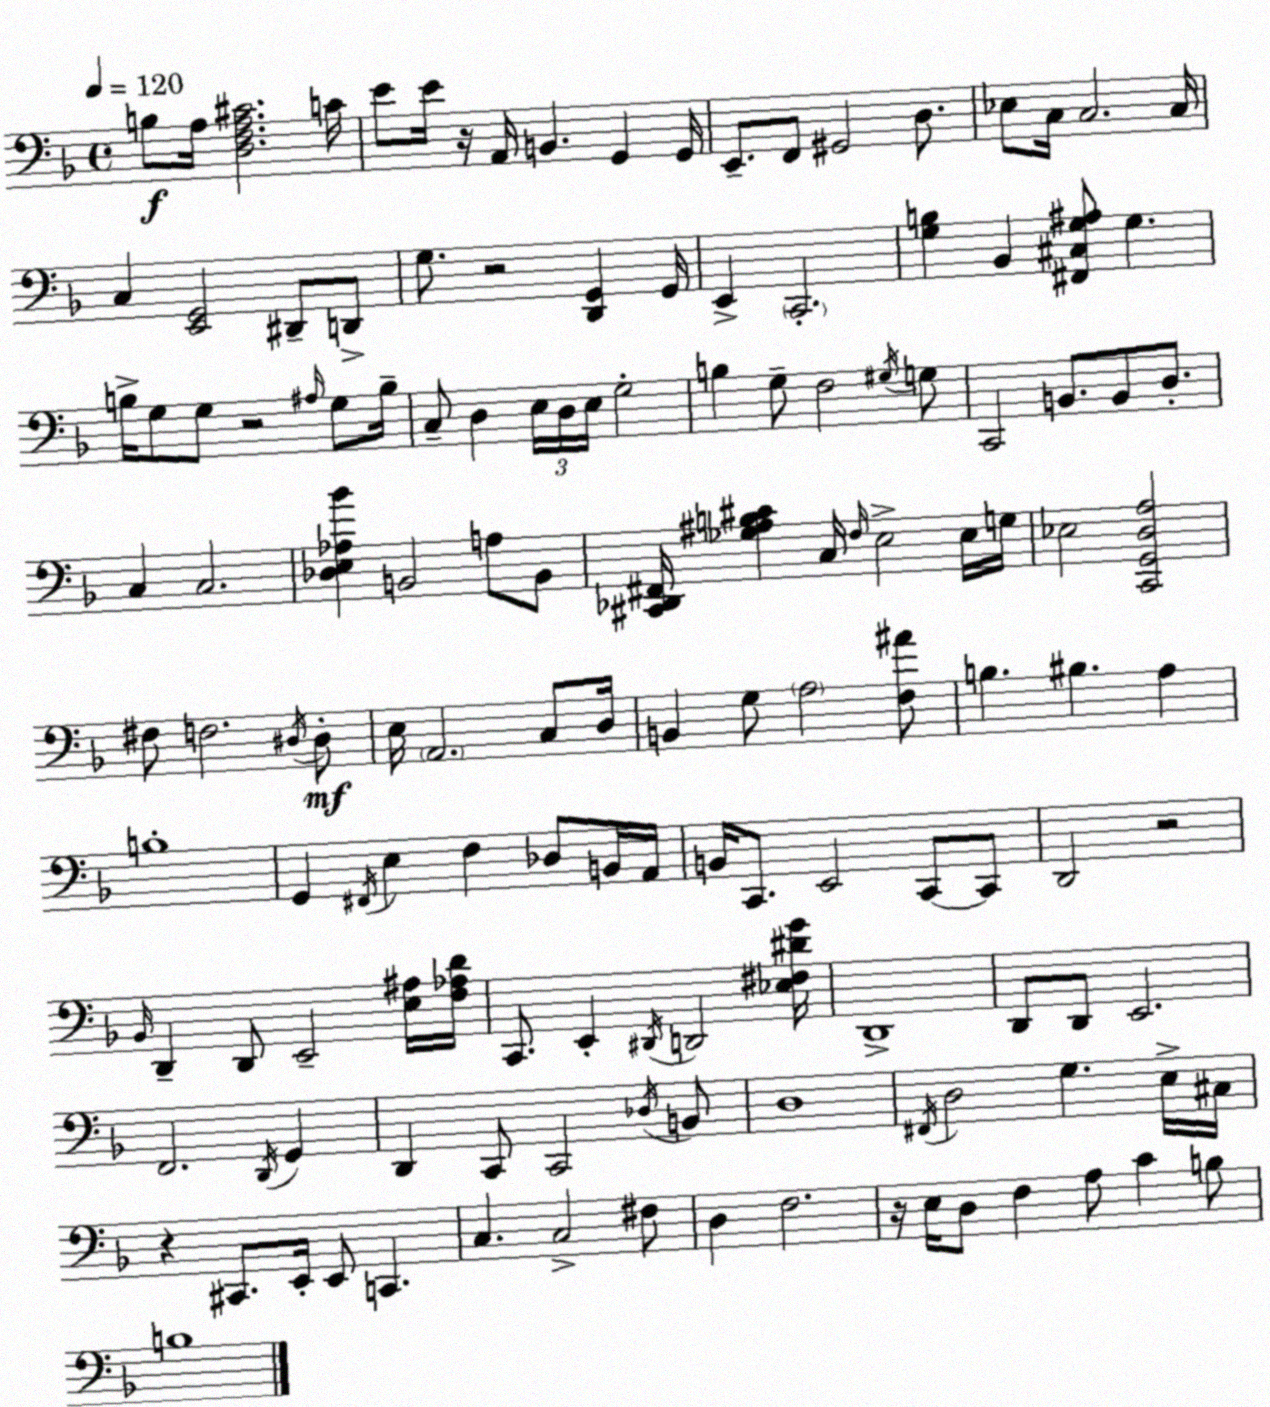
X:1
T:
M:C
L:1/8
Q:1/4=120
K:Dm clef=bass
!f!=B, A,/2 [D,F,A,^C]6 =C/2 | E E/2 z/2 A,,/2 =B,,3 G,,2 G,,/2 | !tenuto!E,,3/2 F,, ^G,,4 D,3/2 | _E, C,/2 C,6 C,/2 |
C,2 [E,,G,,]4 !tenuto!^D,, !accent!=D,, | G,3/2 z4 [D,,G,,]2 G,,/2 | !accent!E,,2 .C,,6 | [G,=B,]2 _B,,2 [^F,,^C,G,^A,] G,3 |
!accent!=B,/2 G, G, z4 {^A,/2} G, !tenuto!=B,/2 | !tenuto!C, D,2 (3E,/2 D,/2 E,/2 .G,4 | =B,2 !tenuto!G, F,4 {/^G,/2} =G, | C,,4 =B,,3/2 =B,, .D,3/2 |
C,2 C,6 | [_D,E,_A,B]2 =B,,4 =A, =B,, | [^C,,_D,,^F,,]/2 [_G,^A,=B,^C]2 =C,/2 {=F,/2} !accent!E,4 E,/2 =G,/2 | _E,4 [C,,G,,D,A,]4 |
^F, =F,6 {/^D,/2} !mf!.^D, | E,/2 A,,6 C, D,/2 | =B,,2 G, A,4 [F,^A] | =B,3 ^B,3 A,2 |
.=B,8 | G,,2 {/^F,,/2} E,2 =F,2 _D, =B,,/2 A,,/2 | =B,,/2 C,,3/2 E,,4 C,,- C,, | D,,4 z4 |
{B,,/2} !tenuto!D,,2 D,, !tenuto!E,,4 [E,^A,]/2 [F,_A,D]/2 | C,,3/2 .E,,2 {/^D,,/2} =D,,4 [_E,^F,^DG]/2 | !accent!D,,8 | D,, D,, E,,6 |
F,,6 {/D,,/2} G,,2 | D,,2 C,, C,,4 {/_D,/2} =B,, | D,8 | {/^F,,/2} D,4 G,3 !accent!E,/2 ^C,/2 |
z2 ^C,,3/2 .E,,/2 E,, =C,,3 | C,3 !accent!C,4 ^F, | D,2 F,6 | z/2 E,/2 D, F,2 A, C2 =B, |
=B,8 |]